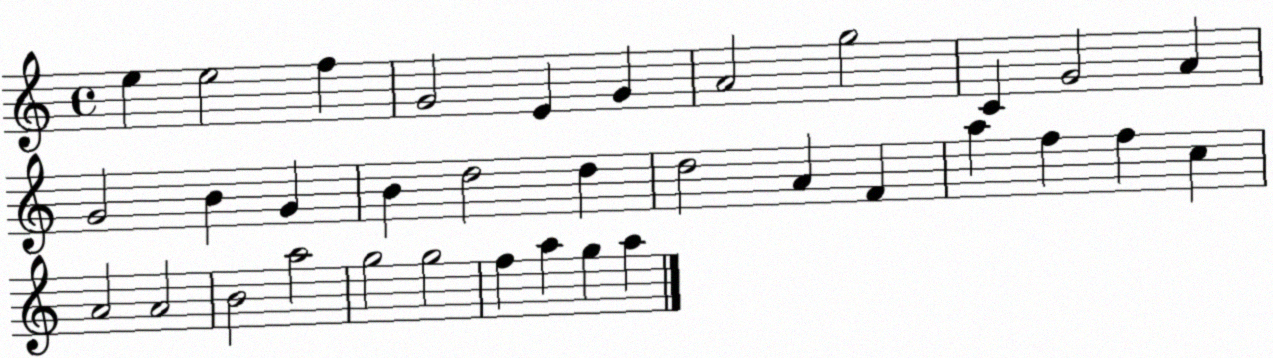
X:1
T:
M:C
L:1/8
K:C
e2 e4 f2 | G4 E2 G2 | A4 g4 | C2 G4 A2 |
G4 B2 G2 | B2 d4 d2 | d4 A2 F2 | a2 f2 f2 c2 |
A4 A4 | B4 a4 | g4 g4 | f2 a2 g2 a2 |]